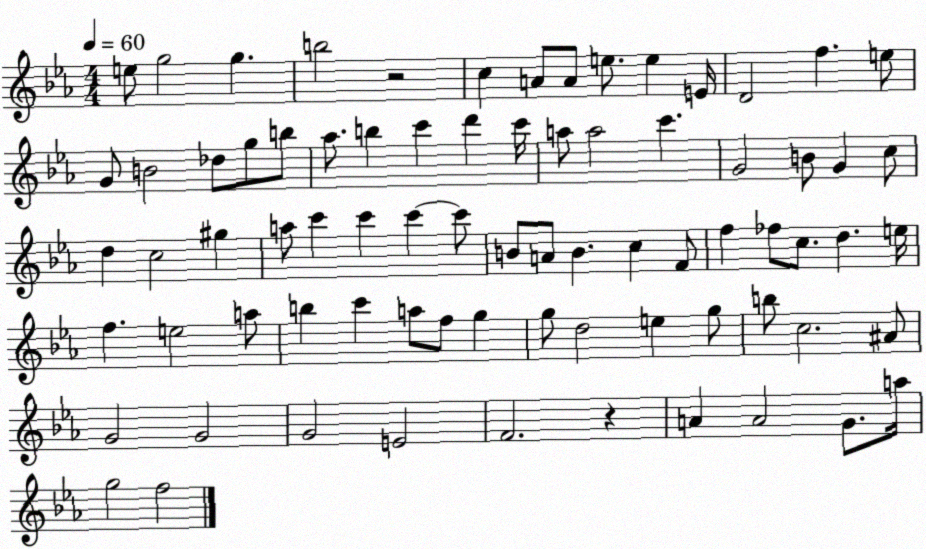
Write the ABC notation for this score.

X:1
T:
M:4/4
L:1/8
Q:1/4=60
K:Eb
=e g4 g3 | =b4 z4 | c2 =A =A =e3/2 =e2 =E/2 | D4 f3 =e |
G =B4 _d g =b | a3/2 =b2 c'2 d'2 c'/2 | =a =a4 c'3 | G4 =B G2 c |
d2 c4 ^g2 | =a c'2 c'2 c'2- c' | =B =A =B3 c2 F | f2 _f c3/2 d3 =e/2 |
f3 =e4 =a | =b2 c'2 =a f g2 | g d4 =e2 g | =b c6 ^A |
G4 G4 | G4 =E4 | F6 z2 | =A2 =A4 G3/2 =a/2 |
g4 f4 |]